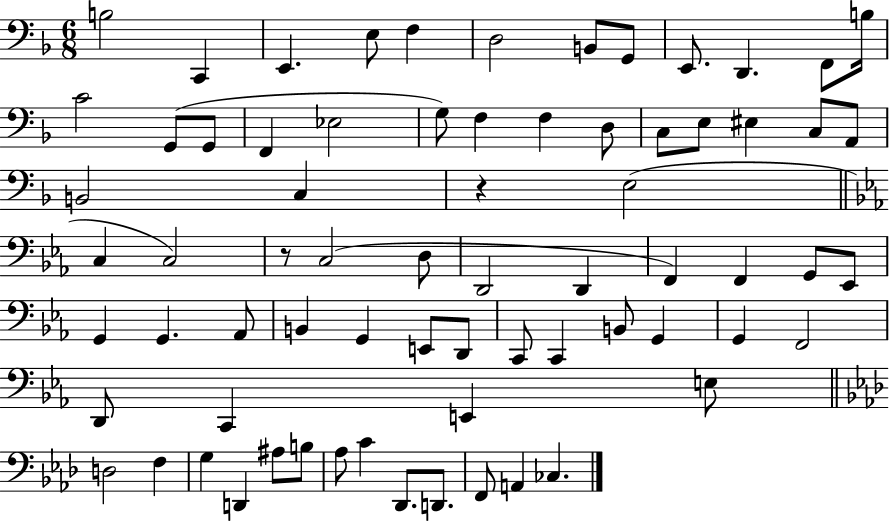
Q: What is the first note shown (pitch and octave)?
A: B3